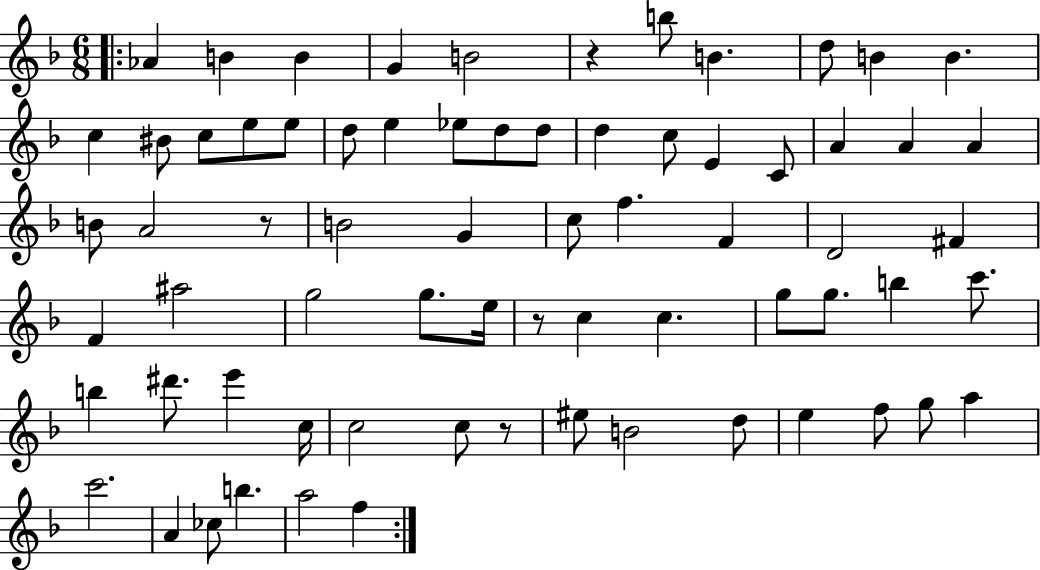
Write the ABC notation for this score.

X:1
T:
M:6/8
L:1/8
K:F
|: _A2 =B2 =B2 | G2 =B4 | z2 =b =B3 | d =B2 =B3 |
c2 ^B c e e | d e2 _e d d | d2 c E2 C | A2 A2 A2 |
=B A4 z | =B4 G2 | c f3 F2 | D4 ^F2 |
F2 ^a4 | g4 g3/2 e/2 | z c2 c3 | g g3/2 =b2 c'3/2 |
=b2 ^d'3/2 e'2 c/2 | c4 c z | ^e =B4 d | e2 f g a2 |
c'6 | A2 _c =b3 | a4 f2 :|